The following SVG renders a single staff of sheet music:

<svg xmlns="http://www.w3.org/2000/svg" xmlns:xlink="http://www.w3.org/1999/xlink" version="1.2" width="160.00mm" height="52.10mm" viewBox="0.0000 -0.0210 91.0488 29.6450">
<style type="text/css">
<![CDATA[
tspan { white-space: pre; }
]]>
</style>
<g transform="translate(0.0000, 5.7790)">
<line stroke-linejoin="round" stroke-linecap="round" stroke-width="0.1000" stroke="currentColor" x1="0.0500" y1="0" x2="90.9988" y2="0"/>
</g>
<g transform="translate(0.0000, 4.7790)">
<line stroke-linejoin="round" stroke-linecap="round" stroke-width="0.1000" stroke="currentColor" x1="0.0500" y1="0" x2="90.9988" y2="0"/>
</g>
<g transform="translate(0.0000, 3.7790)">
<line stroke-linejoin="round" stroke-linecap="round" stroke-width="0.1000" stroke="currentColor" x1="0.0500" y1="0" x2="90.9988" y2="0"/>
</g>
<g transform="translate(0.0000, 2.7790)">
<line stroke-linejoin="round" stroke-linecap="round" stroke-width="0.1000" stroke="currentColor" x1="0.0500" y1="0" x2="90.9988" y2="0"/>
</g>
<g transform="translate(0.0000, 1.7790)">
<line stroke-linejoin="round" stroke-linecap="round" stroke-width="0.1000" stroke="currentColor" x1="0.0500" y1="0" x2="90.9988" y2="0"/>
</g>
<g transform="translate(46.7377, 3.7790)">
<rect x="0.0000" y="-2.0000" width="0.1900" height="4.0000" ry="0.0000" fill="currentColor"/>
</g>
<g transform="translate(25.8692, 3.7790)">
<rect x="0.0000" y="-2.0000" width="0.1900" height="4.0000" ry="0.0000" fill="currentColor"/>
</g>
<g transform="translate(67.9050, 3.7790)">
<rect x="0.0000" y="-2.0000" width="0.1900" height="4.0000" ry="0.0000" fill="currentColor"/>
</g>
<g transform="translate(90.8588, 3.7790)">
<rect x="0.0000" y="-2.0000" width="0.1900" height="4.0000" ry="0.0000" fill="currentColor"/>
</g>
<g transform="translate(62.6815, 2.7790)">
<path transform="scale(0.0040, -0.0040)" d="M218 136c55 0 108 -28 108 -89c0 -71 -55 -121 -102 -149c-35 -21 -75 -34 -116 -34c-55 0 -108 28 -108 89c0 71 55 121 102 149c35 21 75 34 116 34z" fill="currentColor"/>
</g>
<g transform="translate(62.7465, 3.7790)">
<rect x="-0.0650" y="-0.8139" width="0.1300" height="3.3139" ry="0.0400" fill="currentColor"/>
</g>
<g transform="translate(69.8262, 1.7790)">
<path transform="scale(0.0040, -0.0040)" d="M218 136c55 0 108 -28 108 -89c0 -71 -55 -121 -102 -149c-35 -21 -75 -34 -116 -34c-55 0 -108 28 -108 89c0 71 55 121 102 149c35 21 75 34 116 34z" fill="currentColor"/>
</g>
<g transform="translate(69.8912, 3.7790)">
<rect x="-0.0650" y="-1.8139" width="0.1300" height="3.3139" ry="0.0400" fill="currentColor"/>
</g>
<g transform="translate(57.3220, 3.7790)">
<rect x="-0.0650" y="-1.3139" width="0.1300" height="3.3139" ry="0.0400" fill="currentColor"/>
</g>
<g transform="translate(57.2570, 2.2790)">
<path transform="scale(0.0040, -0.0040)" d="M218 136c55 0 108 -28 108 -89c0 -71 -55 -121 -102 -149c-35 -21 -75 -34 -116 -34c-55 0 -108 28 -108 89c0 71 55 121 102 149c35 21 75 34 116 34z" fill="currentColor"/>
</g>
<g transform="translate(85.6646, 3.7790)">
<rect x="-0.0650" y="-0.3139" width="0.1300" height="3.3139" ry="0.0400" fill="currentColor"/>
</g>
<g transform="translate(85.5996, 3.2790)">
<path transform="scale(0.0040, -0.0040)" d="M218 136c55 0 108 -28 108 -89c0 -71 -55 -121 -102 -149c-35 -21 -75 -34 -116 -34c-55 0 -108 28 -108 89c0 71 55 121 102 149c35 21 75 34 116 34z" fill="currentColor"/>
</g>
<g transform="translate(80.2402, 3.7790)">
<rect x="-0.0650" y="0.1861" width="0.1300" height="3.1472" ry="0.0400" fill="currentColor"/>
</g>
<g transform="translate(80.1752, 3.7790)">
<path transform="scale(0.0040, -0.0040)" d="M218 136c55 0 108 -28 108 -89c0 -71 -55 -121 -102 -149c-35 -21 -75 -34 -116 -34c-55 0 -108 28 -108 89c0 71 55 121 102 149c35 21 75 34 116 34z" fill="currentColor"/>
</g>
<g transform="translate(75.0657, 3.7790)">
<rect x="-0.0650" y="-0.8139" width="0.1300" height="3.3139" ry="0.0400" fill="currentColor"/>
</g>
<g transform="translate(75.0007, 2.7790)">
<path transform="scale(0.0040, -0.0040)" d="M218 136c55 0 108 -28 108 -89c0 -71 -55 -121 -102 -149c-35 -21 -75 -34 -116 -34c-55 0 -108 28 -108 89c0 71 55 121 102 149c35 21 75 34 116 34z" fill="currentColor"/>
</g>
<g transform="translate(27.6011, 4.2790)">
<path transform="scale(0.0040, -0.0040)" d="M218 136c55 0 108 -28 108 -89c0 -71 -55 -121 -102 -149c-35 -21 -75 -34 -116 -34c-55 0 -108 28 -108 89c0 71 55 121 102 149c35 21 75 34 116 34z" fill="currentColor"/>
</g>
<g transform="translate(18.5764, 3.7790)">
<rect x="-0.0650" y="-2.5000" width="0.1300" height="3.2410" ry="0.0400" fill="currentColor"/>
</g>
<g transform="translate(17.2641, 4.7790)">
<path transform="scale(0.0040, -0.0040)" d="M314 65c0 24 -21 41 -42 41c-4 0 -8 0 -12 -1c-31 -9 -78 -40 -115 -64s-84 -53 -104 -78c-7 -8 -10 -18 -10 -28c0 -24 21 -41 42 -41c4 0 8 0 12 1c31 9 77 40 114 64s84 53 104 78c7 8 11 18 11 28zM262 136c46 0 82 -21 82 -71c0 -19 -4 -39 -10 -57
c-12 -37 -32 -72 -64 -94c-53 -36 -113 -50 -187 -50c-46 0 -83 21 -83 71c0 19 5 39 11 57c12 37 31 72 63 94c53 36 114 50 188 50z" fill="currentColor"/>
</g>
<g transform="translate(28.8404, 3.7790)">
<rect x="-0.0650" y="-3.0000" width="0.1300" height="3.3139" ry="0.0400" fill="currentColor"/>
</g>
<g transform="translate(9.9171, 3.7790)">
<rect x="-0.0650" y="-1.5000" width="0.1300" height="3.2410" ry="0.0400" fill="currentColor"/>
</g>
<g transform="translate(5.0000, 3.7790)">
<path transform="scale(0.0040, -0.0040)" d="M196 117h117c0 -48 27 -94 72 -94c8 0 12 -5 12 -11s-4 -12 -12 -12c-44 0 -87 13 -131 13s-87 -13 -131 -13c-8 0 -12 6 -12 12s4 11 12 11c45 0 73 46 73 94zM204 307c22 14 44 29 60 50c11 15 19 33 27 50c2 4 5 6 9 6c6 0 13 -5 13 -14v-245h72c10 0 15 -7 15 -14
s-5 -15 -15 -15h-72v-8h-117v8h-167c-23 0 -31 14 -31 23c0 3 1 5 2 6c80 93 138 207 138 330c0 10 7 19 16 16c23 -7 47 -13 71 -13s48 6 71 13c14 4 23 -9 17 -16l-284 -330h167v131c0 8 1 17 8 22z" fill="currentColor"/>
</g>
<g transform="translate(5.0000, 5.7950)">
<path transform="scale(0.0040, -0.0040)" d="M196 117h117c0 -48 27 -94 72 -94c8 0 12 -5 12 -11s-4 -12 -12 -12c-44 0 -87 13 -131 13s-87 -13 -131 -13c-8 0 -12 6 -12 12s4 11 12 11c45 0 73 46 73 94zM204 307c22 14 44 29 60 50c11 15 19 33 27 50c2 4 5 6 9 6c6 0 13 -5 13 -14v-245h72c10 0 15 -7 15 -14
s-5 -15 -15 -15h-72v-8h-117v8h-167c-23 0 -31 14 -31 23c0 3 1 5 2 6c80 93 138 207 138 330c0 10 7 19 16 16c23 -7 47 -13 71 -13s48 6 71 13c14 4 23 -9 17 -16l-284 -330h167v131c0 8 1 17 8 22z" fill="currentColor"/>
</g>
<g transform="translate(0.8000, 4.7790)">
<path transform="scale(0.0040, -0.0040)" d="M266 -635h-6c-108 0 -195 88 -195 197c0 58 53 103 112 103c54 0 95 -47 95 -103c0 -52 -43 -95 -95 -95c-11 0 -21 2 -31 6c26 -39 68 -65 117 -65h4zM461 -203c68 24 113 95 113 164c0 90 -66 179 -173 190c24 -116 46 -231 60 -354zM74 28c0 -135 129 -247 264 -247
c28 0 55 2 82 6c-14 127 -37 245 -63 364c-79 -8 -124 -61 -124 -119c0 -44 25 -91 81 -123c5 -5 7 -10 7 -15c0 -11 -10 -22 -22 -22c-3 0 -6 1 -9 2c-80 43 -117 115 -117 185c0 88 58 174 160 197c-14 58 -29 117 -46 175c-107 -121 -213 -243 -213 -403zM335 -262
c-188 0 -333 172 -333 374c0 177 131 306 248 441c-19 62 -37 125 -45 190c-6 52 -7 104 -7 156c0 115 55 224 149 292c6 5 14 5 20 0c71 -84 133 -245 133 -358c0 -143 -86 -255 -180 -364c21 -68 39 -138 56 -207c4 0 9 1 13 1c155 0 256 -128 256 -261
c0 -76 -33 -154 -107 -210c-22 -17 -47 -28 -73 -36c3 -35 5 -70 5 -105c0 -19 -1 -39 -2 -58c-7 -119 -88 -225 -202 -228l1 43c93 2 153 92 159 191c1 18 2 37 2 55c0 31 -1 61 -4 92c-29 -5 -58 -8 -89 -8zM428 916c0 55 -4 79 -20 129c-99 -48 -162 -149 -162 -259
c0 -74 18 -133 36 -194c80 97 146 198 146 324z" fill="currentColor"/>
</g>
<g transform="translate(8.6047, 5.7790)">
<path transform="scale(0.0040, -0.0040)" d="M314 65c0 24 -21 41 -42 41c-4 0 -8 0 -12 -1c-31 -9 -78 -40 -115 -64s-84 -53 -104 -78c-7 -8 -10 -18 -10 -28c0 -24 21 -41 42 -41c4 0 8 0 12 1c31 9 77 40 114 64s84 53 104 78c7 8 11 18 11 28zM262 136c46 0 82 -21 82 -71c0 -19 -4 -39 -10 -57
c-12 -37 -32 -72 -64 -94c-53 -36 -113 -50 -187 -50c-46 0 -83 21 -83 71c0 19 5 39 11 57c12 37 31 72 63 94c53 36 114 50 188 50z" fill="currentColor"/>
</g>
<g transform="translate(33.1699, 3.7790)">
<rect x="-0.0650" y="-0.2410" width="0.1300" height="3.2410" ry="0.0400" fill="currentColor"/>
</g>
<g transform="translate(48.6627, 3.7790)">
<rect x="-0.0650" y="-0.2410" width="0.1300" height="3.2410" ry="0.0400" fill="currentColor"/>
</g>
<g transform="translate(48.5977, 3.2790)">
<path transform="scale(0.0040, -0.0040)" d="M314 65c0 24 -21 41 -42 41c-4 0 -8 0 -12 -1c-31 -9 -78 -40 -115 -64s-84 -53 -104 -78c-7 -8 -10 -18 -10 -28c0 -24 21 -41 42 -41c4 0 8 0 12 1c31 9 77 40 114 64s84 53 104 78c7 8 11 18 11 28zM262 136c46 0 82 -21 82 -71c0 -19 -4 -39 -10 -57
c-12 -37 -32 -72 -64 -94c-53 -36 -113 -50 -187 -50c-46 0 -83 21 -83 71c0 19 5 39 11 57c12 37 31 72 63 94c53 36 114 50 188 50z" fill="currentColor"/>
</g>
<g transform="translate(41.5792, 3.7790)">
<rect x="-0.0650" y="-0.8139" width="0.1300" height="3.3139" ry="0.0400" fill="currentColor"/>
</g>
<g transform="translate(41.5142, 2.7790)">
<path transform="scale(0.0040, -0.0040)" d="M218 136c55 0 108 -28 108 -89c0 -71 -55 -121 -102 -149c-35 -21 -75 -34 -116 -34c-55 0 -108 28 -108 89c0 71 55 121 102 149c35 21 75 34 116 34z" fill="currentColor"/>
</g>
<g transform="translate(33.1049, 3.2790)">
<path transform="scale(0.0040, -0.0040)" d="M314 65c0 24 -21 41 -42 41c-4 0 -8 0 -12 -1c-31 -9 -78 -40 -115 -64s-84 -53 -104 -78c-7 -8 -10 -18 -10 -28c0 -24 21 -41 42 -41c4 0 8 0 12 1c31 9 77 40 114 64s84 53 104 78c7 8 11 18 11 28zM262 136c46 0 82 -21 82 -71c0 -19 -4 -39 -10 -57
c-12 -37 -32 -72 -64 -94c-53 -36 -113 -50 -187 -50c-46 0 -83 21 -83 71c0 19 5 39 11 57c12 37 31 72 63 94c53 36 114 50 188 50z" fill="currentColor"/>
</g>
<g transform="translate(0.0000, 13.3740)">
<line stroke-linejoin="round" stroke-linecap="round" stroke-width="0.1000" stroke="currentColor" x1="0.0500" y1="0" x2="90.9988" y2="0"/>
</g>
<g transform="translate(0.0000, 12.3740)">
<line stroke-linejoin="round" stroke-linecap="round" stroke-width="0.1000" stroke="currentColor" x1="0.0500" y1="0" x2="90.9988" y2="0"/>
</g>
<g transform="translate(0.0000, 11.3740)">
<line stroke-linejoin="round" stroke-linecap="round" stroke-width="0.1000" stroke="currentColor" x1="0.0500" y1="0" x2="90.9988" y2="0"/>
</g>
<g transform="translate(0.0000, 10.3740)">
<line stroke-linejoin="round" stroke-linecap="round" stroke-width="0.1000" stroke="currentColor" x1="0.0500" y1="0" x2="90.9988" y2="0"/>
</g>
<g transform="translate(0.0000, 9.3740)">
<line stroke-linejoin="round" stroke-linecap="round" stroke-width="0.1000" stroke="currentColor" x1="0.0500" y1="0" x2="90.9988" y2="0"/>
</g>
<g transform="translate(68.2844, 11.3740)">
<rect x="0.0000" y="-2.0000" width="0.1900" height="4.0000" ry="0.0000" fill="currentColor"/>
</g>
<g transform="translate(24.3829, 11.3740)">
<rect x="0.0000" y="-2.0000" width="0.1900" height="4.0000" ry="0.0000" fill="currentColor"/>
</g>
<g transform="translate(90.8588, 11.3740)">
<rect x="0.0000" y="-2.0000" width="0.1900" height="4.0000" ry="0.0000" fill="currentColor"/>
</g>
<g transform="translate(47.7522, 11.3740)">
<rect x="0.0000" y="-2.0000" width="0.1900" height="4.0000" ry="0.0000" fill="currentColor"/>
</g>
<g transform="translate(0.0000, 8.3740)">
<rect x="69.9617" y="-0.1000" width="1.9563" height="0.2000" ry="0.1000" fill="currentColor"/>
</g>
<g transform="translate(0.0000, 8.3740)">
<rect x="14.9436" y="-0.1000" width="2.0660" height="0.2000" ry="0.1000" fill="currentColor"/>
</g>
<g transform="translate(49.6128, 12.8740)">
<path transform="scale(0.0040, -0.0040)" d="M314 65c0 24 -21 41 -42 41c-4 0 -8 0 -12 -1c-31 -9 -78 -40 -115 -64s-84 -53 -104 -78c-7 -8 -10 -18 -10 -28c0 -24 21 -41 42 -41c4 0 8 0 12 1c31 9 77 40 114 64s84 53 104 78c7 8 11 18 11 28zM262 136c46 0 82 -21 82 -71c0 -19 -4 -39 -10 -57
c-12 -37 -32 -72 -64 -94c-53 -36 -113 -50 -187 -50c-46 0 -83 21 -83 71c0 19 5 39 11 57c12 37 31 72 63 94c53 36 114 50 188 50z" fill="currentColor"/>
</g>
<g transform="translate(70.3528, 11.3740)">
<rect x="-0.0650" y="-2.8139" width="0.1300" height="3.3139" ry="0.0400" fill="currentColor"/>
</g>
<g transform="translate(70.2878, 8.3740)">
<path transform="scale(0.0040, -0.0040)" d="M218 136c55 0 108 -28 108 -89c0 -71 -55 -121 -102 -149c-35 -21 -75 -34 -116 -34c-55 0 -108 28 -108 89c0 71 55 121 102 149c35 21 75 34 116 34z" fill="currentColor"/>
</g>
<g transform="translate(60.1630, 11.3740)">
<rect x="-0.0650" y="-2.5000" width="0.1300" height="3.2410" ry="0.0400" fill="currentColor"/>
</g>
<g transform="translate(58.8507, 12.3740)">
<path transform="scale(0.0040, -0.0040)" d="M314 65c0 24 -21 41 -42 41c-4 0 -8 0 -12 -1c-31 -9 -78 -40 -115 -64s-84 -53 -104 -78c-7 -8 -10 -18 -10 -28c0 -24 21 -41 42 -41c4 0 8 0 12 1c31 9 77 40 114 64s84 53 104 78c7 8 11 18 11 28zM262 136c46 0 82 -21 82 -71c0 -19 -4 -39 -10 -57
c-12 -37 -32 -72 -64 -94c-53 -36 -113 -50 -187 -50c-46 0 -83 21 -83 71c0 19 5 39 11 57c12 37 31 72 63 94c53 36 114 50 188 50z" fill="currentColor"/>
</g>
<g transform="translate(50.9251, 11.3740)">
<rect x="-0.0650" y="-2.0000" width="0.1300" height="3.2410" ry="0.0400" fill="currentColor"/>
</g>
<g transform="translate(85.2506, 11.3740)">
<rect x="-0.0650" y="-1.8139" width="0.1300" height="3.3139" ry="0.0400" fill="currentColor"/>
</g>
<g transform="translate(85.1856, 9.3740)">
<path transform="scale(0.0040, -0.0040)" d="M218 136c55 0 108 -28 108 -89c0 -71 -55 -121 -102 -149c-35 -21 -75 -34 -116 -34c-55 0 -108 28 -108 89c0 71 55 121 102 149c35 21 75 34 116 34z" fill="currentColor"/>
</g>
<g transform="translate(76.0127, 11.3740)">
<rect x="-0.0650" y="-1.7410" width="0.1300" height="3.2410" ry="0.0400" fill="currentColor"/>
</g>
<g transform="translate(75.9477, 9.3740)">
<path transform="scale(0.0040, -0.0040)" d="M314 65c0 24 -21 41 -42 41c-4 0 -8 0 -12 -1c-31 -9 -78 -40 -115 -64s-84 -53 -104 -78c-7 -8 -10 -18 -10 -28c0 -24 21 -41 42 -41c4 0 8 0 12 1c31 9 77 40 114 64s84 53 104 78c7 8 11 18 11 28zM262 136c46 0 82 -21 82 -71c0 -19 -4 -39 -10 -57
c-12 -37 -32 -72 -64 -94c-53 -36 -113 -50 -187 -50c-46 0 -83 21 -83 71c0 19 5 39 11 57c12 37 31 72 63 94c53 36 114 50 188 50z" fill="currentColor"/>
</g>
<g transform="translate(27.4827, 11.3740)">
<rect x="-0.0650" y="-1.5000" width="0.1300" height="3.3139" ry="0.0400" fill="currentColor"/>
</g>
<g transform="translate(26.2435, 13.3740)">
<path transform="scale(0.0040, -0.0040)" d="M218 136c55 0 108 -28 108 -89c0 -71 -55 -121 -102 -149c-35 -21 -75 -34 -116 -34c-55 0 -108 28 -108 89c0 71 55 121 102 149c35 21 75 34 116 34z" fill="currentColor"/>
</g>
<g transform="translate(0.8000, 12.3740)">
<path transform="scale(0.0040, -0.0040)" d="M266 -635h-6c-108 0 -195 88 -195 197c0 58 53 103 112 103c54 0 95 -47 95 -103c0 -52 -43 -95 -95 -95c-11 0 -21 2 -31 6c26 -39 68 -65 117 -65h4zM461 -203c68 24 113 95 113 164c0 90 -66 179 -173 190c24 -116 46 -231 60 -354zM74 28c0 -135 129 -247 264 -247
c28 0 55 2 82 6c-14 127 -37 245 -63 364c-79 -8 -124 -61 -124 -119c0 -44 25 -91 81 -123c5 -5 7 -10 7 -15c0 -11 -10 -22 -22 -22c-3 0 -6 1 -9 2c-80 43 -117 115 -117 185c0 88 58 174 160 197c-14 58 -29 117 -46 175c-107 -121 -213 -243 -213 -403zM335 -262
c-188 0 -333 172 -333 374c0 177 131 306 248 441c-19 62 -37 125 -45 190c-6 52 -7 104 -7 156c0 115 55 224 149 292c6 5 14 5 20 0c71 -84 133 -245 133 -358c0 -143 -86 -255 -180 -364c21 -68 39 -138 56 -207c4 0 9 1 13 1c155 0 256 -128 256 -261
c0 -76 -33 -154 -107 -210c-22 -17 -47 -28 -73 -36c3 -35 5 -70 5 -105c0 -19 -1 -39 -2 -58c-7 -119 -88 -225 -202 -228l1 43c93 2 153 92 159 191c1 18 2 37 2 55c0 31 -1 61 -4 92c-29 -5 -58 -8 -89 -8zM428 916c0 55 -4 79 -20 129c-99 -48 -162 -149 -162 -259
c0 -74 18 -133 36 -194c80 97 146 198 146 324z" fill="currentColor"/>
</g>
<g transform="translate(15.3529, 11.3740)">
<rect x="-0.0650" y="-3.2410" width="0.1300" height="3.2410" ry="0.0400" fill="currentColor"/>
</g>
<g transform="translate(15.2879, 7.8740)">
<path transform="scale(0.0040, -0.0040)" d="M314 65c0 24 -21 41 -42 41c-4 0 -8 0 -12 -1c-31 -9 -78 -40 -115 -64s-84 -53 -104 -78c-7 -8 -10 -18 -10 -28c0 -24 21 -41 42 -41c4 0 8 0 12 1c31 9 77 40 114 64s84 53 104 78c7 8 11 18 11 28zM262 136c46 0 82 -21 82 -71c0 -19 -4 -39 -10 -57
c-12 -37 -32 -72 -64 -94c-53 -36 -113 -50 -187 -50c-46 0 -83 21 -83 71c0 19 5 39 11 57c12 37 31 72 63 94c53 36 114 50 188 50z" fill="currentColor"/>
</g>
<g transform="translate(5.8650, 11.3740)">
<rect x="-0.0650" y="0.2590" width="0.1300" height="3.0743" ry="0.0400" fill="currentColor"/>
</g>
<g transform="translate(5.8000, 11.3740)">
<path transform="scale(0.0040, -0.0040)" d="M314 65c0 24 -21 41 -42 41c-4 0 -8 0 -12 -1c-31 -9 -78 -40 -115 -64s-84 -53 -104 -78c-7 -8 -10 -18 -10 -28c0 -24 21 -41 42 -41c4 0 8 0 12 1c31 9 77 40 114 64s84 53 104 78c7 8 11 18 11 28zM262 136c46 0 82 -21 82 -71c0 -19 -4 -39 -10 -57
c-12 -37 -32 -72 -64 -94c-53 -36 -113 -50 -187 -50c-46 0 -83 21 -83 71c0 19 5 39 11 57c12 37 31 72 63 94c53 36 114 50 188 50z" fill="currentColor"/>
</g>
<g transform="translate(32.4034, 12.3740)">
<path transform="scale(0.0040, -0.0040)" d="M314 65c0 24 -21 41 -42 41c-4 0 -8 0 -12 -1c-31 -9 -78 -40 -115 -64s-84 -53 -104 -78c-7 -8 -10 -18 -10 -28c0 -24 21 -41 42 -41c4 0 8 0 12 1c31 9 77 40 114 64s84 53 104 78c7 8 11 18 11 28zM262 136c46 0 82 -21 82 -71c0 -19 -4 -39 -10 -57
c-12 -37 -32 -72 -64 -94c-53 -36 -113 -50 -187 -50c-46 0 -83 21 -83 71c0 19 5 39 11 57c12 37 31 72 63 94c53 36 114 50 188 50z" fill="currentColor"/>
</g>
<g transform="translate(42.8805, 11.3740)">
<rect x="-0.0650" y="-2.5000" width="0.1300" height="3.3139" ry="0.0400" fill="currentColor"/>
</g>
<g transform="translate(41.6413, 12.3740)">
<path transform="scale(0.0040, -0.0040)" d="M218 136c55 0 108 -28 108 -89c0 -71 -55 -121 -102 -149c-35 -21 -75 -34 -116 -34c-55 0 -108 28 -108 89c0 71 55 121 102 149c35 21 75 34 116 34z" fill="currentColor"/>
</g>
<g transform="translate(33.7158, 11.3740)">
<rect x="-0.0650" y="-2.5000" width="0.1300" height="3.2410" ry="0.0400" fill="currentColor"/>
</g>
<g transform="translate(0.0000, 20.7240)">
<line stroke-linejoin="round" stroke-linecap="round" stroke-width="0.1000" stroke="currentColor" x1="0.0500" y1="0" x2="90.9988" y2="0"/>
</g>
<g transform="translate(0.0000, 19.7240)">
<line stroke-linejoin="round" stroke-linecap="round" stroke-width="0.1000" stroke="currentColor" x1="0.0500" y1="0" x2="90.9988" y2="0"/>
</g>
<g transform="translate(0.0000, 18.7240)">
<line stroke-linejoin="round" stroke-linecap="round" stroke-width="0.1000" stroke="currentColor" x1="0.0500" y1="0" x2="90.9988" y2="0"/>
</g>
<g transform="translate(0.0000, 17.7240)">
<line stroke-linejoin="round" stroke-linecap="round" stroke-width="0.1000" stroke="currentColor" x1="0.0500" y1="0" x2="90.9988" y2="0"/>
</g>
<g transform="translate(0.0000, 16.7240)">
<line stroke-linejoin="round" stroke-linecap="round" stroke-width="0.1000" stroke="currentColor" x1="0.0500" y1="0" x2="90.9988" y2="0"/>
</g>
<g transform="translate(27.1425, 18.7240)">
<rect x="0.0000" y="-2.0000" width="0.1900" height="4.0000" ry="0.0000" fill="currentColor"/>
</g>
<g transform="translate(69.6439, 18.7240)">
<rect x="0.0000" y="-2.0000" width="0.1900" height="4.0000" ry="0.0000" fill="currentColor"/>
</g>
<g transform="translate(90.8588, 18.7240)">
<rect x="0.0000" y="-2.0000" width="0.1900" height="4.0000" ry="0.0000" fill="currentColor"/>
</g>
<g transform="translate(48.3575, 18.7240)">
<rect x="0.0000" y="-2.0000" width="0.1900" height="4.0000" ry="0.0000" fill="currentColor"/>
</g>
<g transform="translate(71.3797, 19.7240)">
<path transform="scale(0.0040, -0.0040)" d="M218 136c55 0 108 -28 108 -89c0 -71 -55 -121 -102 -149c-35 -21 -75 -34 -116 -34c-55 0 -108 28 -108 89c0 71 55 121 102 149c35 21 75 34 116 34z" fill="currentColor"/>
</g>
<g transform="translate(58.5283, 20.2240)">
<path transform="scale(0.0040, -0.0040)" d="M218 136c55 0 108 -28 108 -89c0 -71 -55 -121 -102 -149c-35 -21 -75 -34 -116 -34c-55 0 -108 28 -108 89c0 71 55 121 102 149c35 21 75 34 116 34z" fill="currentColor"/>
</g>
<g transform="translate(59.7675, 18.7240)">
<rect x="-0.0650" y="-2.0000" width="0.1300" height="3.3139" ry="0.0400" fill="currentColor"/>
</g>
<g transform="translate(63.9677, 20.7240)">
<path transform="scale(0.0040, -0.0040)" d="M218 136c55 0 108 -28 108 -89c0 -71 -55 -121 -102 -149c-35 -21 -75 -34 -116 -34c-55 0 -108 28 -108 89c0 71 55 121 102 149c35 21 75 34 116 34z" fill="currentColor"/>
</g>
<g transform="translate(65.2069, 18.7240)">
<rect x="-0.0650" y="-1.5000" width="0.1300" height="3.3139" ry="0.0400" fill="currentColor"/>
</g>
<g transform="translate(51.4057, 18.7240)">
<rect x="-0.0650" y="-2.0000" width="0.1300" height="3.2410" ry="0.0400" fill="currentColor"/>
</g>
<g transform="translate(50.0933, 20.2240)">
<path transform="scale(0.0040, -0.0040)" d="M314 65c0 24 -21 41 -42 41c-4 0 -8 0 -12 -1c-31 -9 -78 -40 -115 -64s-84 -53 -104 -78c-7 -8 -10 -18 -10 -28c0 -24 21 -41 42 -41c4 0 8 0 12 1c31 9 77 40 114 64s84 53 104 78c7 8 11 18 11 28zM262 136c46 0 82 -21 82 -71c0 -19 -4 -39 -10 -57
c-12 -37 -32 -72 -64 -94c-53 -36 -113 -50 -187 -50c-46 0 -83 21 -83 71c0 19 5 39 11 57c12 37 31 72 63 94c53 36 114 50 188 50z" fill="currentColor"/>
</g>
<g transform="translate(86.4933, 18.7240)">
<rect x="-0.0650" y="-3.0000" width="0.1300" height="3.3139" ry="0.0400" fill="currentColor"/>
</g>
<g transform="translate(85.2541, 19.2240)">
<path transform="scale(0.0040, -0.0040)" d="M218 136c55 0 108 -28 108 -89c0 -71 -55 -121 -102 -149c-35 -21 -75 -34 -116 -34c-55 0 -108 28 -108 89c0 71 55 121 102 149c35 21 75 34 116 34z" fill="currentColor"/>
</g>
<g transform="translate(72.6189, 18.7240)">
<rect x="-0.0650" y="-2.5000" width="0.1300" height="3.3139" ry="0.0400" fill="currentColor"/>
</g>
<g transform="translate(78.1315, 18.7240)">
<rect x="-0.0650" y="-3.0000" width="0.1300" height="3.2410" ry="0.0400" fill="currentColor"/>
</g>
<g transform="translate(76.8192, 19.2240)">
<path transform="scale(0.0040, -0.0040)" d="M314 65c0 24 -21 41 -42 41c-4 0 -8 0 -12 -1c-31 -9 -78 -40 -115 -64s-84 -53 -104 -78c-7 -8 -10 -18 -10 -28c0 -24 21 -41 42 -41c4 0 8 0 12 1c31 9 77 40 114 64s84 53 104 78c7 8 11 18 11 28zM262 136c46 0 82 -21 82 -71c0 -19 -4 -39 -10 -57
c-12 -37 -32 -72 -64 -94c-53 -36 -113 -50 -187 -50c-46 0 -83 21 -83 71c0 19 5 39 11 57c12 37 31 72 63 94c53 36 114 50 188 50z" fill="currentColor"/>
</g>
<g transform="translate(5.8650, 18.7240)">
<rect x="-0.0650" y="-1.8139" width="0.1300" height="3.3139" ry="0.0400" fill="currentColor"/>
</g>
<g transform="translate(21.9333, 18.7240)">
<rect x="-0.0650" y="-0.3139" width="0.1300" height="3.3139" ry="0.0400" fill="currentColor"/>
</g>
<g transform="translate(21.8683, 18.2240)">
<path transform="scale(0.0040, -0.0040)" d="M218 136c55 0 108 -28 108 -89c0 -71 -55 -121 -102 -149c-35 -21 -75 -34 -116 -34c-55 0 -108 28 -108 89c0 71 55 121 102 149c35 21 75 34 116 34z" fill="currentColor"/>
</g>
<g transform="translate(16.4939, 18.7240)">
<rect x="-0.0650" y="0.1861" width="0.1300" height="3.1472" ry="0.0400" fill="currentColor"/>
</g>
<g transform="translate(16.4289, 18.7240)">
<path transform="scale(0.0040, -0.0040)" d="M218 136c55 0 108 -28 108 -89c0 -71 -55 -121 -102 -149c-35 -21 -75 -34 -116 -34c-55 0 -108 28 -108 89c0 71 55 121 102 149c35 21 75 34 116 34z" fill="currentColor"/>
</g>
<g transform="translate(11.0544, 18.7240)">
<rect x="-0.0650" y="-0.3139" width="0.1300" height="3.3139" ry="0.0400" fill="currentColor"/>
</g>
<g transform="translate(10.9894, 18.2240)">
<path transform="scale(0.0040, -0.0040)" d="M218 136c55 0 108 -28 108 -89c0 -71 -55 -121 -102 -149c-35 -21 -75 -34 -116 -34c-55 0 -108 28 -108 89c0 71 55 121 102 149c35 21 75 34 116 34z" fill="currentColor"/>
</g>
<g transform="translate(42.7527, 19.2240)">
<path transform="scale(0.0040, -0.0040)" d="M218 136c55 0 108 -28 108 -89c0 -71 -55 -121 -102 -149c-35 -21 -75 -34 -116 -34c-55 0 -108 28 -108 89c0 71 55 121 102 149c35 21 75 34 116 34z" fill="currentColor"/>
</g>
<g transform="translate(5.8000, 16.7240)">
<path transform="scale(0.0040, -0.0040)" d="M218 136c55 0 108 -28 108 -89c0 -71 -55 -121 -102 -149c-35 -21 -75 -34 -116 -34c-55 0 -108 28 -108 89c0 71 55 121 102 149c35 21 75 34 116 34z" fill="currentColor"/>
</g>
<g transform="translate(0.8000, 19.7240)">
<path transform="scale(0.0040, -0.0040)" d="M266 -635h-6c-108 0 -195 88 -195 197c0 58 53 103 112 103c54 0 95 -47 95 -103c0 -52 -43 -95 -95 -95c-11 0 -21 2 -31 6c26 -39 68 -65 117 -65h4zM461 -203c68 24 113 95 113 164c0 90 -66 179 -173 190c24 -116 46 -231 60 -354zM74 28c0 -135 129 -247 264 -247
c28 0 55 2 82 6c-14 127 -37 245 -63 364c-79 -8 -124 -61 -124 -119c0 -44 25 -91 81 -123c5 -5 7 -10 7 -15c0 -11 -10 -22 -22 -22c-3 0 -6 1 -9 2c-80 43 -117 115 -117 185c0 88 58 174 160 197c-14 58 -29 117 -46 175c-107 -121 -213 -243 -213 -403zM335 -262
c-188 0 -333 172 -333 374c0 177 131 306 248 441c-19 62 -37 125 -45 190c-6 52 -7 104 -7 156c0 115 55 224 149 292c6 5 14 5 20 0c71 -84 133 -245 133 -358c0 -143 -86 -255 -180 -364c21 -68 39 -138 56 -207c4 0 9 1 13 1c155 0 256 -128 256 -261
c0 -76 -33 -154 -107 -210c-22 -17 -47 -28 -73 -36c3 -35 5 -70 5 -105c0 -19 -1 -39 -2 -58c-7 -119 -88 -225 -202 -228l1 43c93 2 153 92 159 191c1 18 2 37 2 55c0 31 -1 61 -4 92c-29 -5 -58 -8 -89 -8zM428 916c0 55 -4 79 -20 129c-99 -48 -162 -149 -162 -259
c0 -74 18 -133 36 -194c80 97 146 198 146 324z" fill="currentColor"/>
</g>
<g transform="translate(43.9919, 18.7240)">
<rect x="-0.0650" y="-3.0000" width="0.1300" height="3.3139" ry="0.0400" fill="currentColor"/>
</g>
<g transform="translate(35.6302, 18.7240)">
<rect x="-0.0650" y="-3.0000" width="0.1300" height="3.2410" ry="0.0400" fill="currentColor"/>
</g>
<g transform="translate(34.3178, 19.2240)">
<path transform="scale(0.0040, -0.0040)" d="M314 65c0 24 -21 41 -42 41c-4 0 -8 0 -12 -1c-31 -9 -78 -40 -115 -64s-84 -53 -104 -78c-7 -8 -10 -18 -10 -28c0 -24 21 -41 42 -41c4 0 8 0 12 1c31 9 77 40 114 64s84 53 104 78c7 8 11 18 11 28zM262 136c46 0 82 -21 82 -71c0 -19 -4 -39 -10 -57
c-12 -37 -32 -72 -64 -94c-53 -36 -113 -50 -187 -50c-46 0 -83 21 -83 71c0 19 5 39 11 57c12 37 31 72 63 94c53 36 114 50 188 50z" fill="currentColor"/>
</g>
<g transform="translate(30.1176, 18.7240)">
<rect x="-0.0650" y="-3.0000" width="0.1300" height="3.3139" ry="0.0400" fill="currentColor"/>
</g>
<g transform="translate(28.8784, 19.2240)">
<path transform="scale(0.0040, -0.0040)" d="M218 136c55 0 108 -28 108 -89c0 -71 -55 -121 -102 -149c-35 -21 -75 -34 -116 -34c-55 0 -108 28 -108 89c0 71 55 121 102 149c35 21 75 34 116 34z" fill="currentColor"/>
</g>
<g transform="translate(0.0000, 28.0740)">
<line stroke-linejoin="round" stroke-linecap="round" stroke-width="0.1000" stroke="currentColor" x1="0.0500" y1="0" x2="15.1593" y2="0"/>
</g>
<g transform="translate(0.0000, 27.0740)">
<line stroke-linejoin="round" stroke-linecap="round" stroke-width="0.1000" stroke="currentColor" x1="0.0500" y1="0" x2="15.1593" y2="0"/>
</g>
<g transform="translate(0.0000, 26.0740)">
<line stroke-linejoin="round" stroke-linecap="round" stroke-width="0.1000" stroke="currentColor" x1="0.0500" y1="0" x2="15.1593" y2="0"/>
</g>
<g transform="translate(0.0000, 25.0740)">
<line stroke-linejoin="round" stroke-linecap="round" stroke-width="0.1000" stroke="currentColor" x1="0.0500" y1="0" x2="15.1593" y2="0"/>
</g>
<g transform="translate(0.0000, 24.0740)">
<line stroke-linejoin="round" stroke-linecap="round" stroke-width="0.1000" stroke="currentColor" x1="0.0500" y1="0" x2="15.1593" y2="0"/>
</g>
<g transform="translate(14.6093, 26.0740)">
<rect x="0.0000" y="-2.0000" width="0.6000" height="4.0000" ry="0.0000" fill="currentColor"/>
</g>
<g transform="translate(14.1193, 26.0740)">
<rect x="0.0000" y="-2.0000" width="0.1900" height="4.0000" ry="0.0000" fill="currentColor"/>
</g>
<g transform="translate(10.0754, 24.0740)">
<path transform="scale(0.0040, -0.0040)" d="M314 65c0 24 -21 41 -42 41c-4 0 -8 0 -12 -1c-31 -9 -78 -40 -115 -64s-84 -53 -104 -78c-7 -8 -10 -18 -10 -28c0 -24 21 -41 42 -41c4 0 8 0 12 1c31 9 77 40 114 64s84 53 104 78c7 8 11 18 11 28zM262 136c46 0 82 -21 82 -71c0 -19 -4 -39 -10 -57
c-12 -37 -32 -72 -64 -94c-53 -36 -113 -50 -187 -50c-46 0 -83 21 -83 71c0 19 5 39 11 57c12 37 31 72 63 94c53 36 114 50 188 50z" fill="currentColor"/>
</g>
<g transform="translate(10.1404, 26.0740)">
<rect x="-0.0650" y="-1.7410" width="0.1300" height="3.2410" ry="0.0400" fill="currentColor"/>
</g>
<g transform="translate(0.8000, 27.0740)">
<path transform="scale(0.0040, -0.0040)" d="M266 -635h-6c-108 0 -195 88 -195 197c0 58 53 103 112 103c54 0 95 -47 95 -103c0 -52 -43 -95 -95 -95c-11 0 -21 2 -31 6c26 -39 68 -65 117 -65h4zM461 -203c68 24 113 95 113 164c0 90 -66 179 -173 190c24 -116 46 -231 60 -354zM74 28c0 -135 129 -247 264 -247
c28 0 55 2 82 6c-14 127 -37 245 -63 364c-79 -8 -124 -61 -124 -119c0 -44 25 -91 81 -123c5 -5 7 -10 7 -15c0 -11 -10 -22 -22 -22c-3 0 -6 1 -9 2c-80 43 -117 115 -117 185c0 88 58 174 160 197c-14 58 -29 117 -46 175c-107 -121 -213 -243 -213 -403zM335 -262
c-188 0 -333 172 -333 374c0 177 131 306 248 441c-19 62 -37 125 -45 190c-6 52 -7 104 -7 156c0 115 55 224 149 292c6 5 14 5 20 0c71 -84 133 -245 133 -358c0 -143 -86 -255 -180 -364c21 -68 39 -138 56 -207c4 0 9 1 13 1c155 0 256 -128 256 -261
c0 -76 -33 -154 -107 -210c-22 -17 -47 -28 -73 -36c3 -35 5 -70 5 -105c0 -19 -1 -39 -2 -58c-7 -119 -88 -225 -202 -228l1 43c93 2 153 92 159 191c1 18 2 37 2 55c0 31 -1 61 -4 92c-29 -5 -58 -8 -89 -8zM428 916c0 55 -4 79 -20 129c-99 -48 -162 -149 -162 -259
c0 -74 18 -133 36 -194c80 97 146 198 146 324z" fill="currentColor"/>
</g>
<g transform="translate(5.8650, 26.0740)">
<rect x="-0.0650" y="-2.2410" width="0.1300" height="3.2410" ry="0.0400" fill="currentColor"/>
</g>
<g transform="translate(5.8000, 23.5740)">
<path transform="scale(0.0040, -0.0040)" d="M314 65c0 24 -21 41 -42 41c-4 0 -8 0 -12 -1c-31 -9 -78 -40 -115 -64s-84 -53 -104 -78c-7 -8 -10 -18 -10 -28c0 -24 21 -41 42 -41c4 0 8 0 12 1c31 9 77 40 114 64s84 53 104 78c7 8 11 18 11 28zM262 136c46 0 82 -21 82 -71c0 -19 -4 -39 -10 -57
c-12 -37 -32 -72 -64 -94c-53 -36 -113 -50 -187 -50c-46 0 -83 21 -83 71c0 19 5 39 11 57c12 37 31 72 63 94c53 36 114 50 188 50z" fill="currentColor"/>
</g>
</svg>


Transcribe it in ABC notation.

X:1
T:
M:4/4
L:1/8
K:C
E4 G4 | A2 c4 d2 | c4 e2 d2 | f2 d2 B2 c2 |
B4 b4 | E2 G4 G2 | F4 G4 | a2 f4 f2 |
f2 c2 B2 c2 | A2 A4 A2 | F4 F2 E2 | G2 A4 A2 |
g4 f4 |]